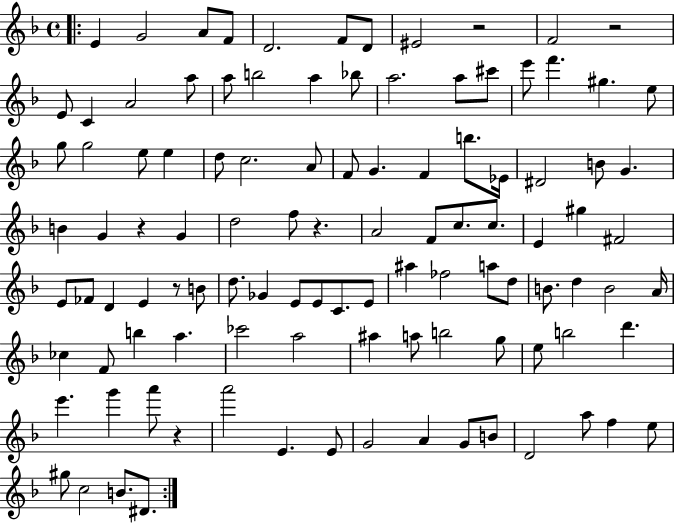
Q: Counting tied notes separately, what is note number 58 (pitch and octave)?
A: Gb4